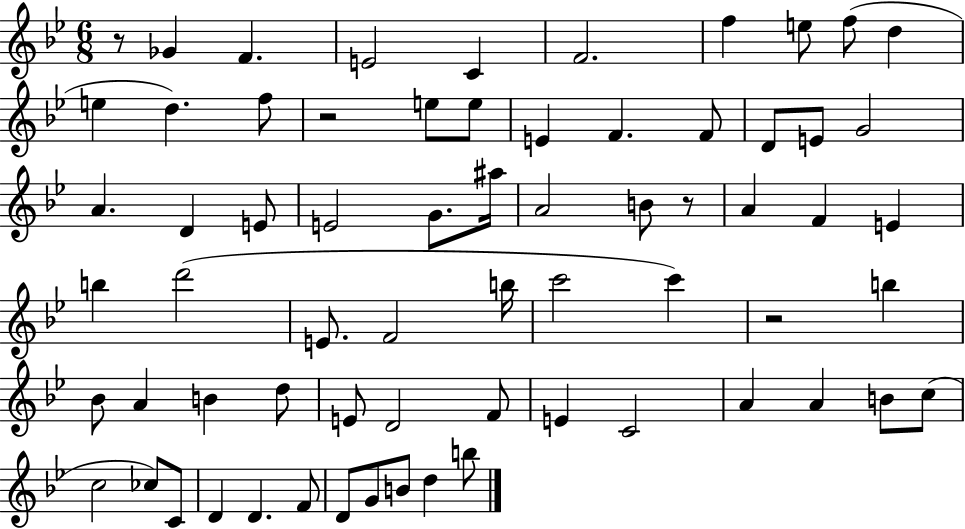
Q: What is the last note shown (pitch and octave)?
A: B5